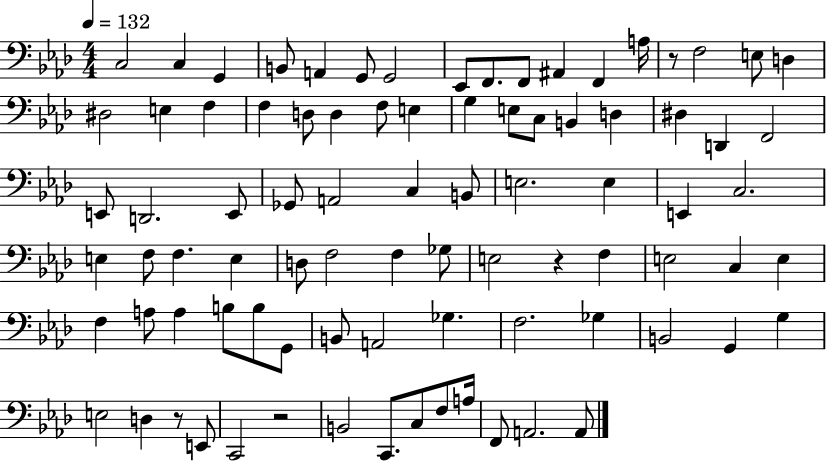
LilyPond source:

{
  \clef bass
  \numericTimeSignature
  \time 4/4
  \key aes \major
  \tempo 4 = 132
  c2 c4 g,4 | b,8 a,4 g,8 g,2 | ees,8 f,8. f,8 ais,4 f,4 a16 | r8 f2 e8 d4 | \break dis2 e4 f4 | f4 d8 d4 f8 e4 | g4 e8 c8 b,4 d4 | dis4 d,4 f,2 | \break e,8 d,2. e,8 | ges,8 a,2 c4 b,8 | e2. e4 | e,4 c2. | \break e4 f8 f4. e4 | d8 f2 f4 ges8 | e2 r4 f4 | e2 c4 e4 | \break f4 a8 a4 b8 b8 g,8 | b,8 a,2 ges4. | f2. ges4 | b,2 g,4 g4 | \break e2 d4 r8 e,8 | c,2 r2 | b,2 c,8. c8 f8 a16 | f,8 a,2. a,8 | \break \bar "|."
}